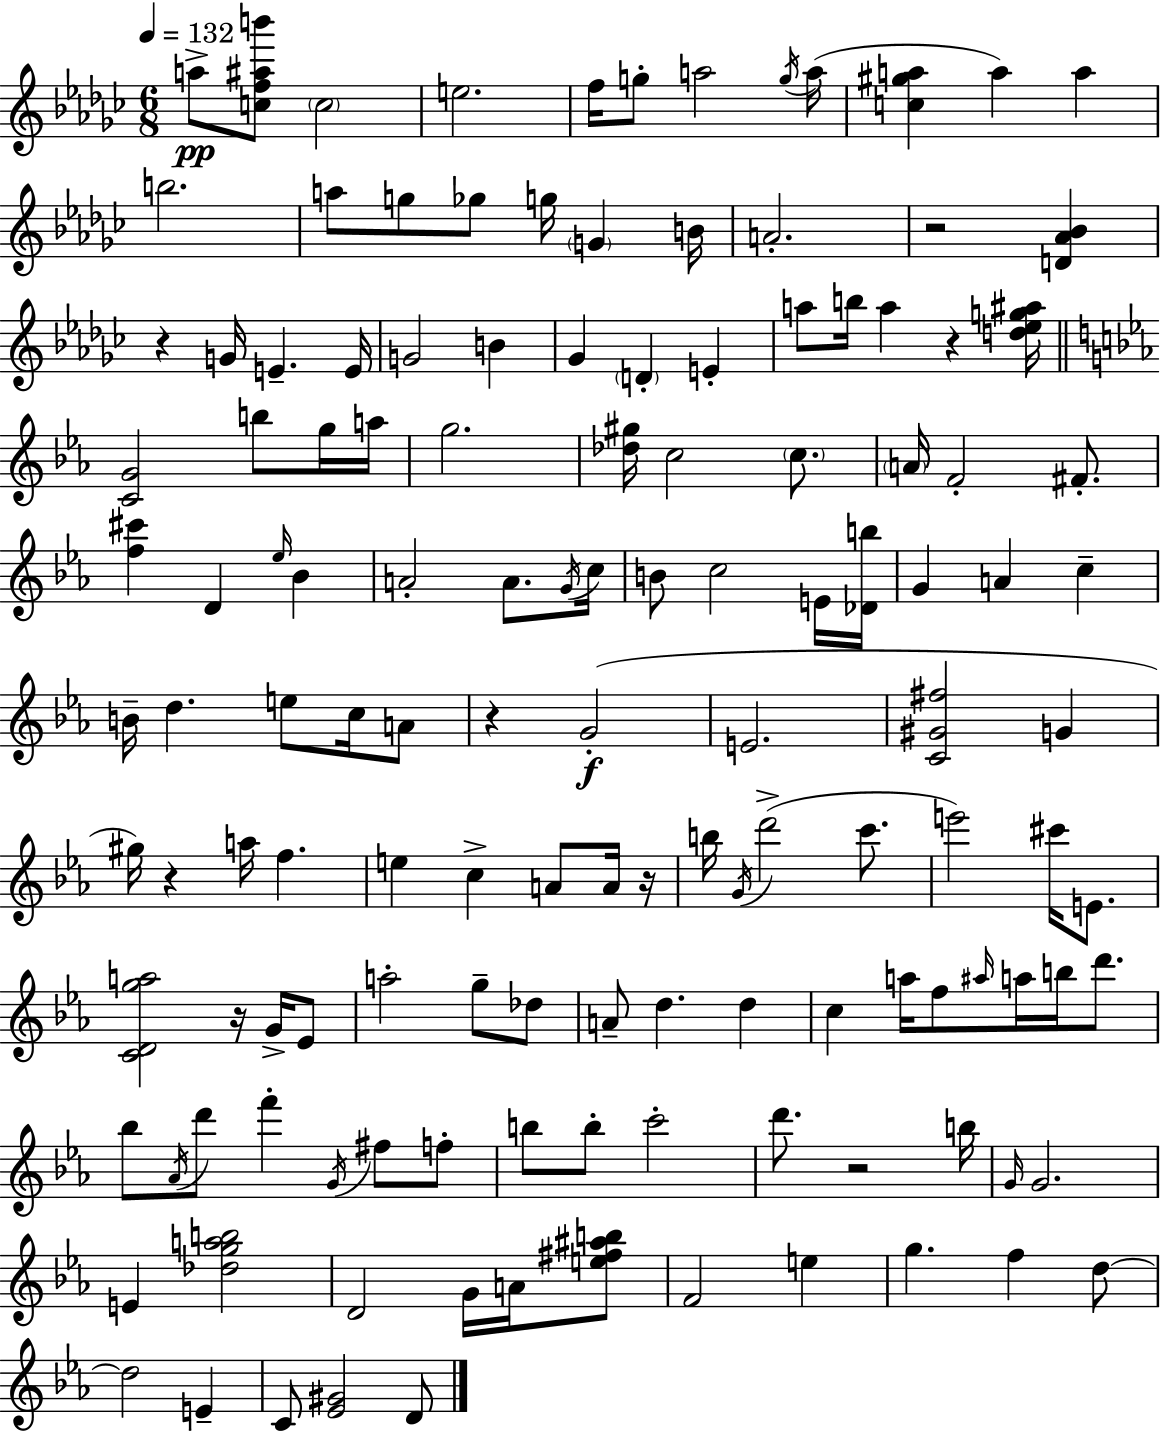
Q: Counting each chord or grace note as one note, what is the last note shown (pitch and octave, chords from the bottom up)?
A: D4